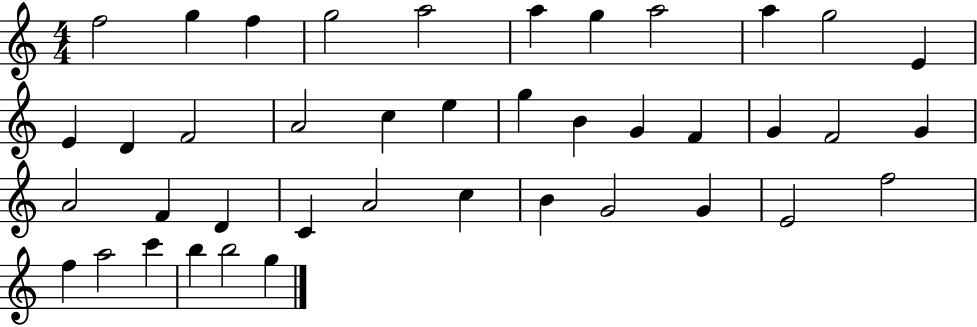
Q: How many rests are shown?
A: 0